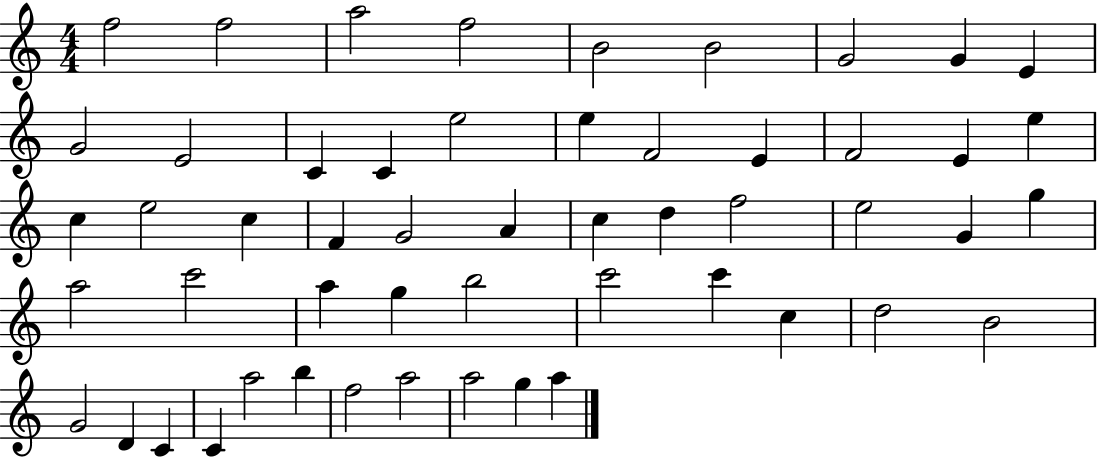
{
  \clef treble
  \numericTimeSignature
  \time 4/4
  \key c \major
  f''2 f''2 | a''2 f''2 | b'2 b'2 | g'2 g'4 e'4 | \break g'2 e'2 | c'4 c'4 e''2 | e''4 f'2 e'4 | f'2 e'4 e''4 | \break c''4 e''2 c''4 | f'4 g'2 a'4 | c''4 d''4 f''2 | e''2 g'4 g''4 | \break a''2 c'''2 | a''4 g''4 b''2 | c'''2 c'''4 c''4 | d''2 b'2 | \break g'2 d'4 c'4 | c'4 a''2 b''4 | f''2 a''2 | a''2 g''4 a''4 | \break \bar "|."
}